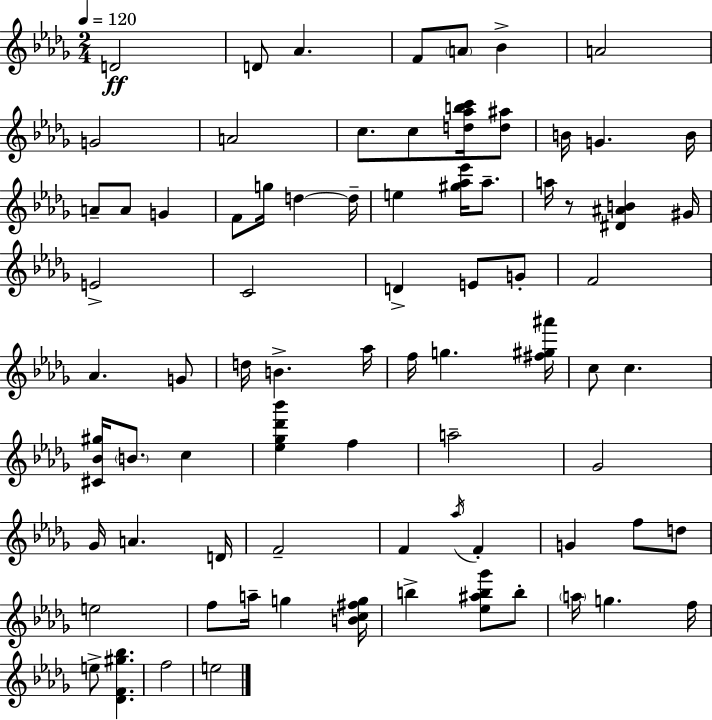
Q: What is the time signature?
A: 2/4